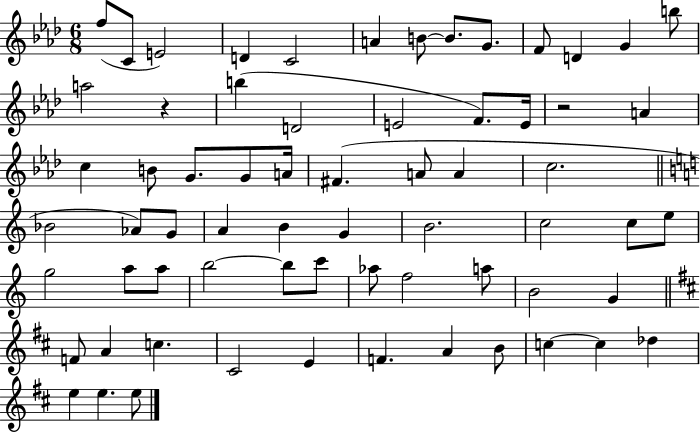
{
  \clef treble
  \numericTimeSignature
  \time 6/8
  \key aes \major
  f''8( c'8 e'2) | d'4 c'2 | a'4 b'8~ b'8. g'8. | f'8 d'4 g'4 b''8 | \break a''2 r4 | b''4( d'2 | e'2 f'8.) e'16 | r2 a'4 | \break c''4 b'8 g'8. g'8 a'16 | fis'4.( a'8 a'4 | c''2. | \bar "||" \break \key a \minor bes'2 aes'8) g'8 | a'4 b'4 g'4 | b'2. | c''2 c''8 e''8 | \break g''2 a''8 a''8 | b''2~ b''8 c'''8 | aes''8 f''2 a''8 | b'2 g'4 | \break \bar "||" \break \key d \major f'8 a'4 c''4. | cis'2 e'4 | f'4. a'4 b'8 | c''4~ c''4 des''4 | \break e''4 e''4. e''8 | \bar "|."
}